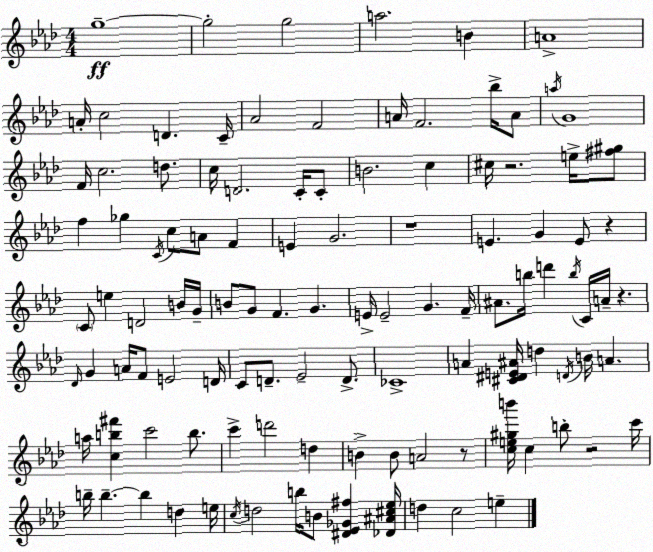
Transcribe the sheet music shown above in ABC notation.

X:1
T:
M:4/4
L:1/8
K:Fm
!ff!!tenuto!g8- | .g4 g4 | =a6 =B2 | !accent!=A8 |
.=A/2 c4 =D3 !tenuto!C/2 | A4 F4 | =A/2 F6 !accent!b/2 =A | {/=a/2} G8 |
F/2 c6 =d3/2 | c/2 =D6 .C/2 .C | =B6 c2 | ^c/2 z6 !accent!=e/2 [^f^g] |
f2 _g2 {/C/2} c =A F2 | =E2 G6 | z8 | =E3 G2 =E z2 |
C =e2 =D4 =B/2 !tenuto!G/2 | =B G F3 G3 | !accent!=E/2 !tenuto!=E4 G3 !tenuto!F/2 | ^A3/2 =b/2 =d'2 {/=b/2} C/2 !tenuto!=A/2 z3 |
{D/2} G2 =A/2 F =E4 =D/2 | C !tenuto!=D3/2 !tenuto!E4 !accent!=D3/2 | !accent!_C8 | =A2 [^C^D=E^A]/2 =d2 {/=D/2} =B/2 =A3 |
=a/2 [c=b^f']2 c'4 =b3/2 | !accent!c'2 =d'4 =d2 | !accent!=B2 =B =A4 z | [c=e^g=b']/2 c2 .=b z4 c'/2 |
!tenuto!=b/2 !tenuto!=b3- =b2 =d2 =e/2 | {/c/2} =d4 =b/2 =B [^DE_G^f]2 [_D^A^ce]/2 | =d2 c4 !tenuto!=e2 |]